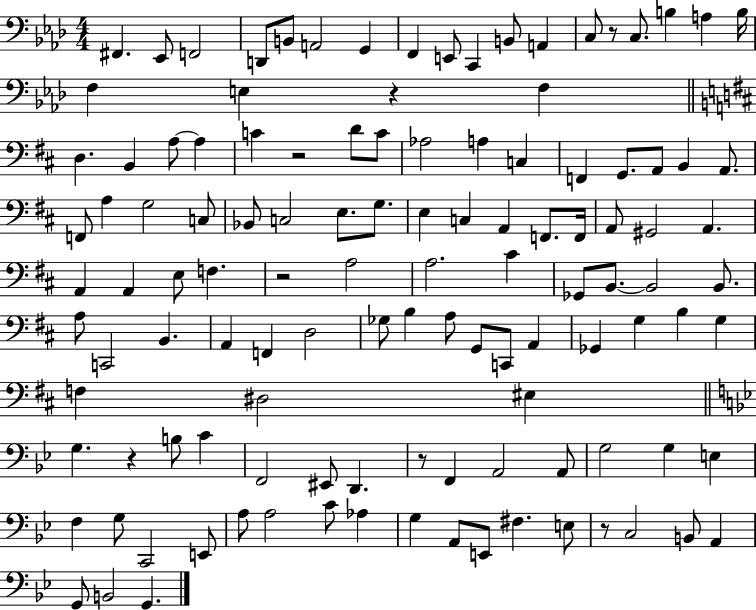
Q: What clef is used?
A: bass